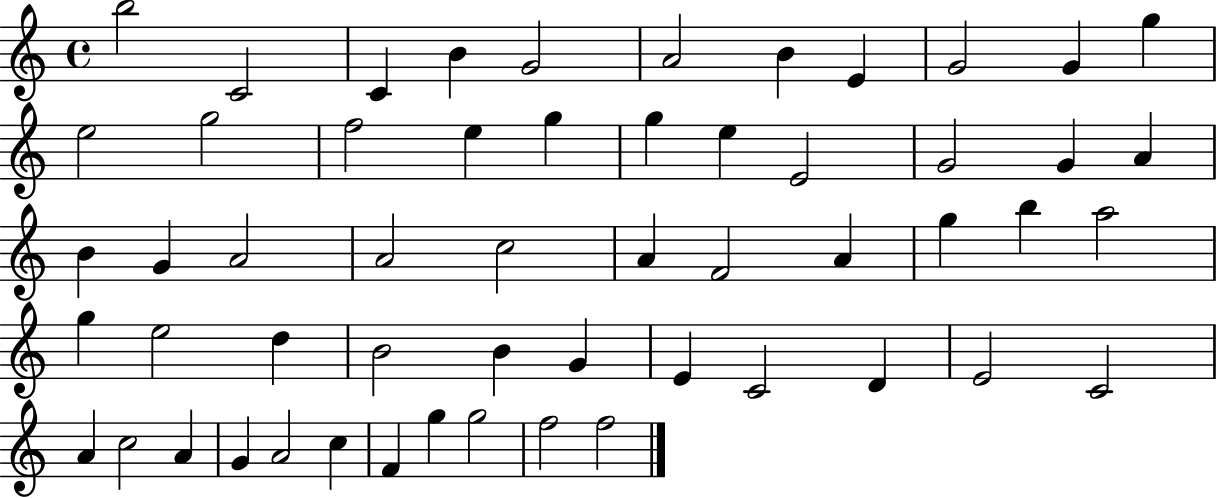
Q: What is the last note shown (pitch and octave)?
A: F5